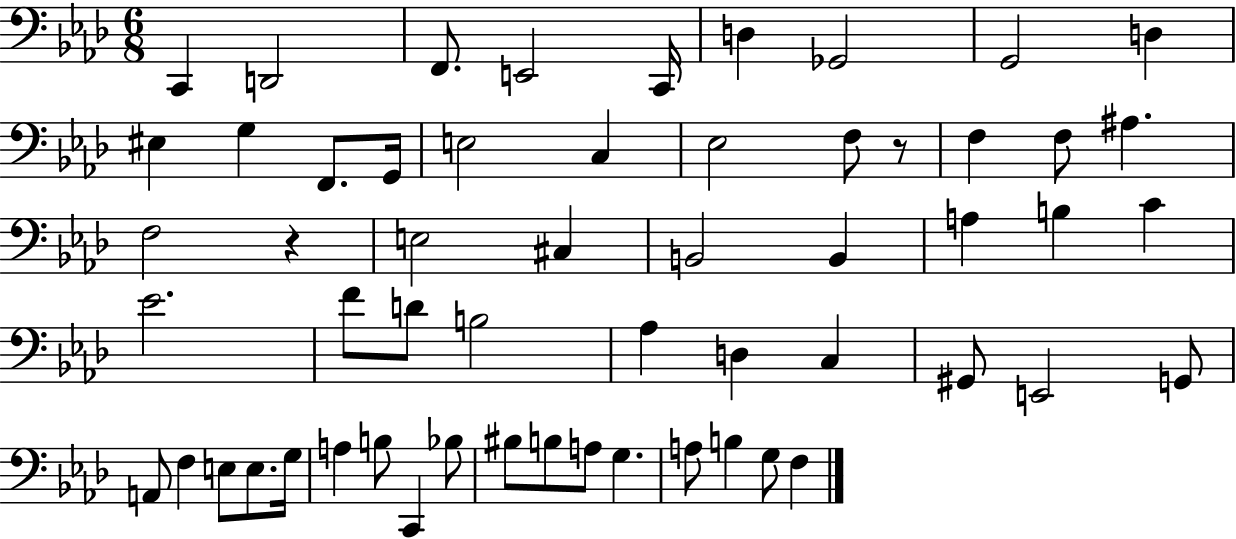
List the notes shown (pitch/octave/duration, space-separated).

C2/q D2/h F2/e. E2/h C2/s D3/q Gb2/h G2/h D3/q E#3/q G3/q F2/e. G2/s E3/h C3/q Eb3/h F3/e R/e F3/q F3/e A#3/q. F3/h R/q E3/h C#3/q B2/h B2/q A3/q B3/q C4/q Eb4/h. F4/e D4/e B3/h Ab3/q D3/q C3/q G#2/e E2/h G2/e A2/e F3/q E3/e E3/e. G3/s A3/q B3/e C2/q Bb3/e B#3/e B3/e A3/e G3/q. A3/e B3/q G3/e F3/q